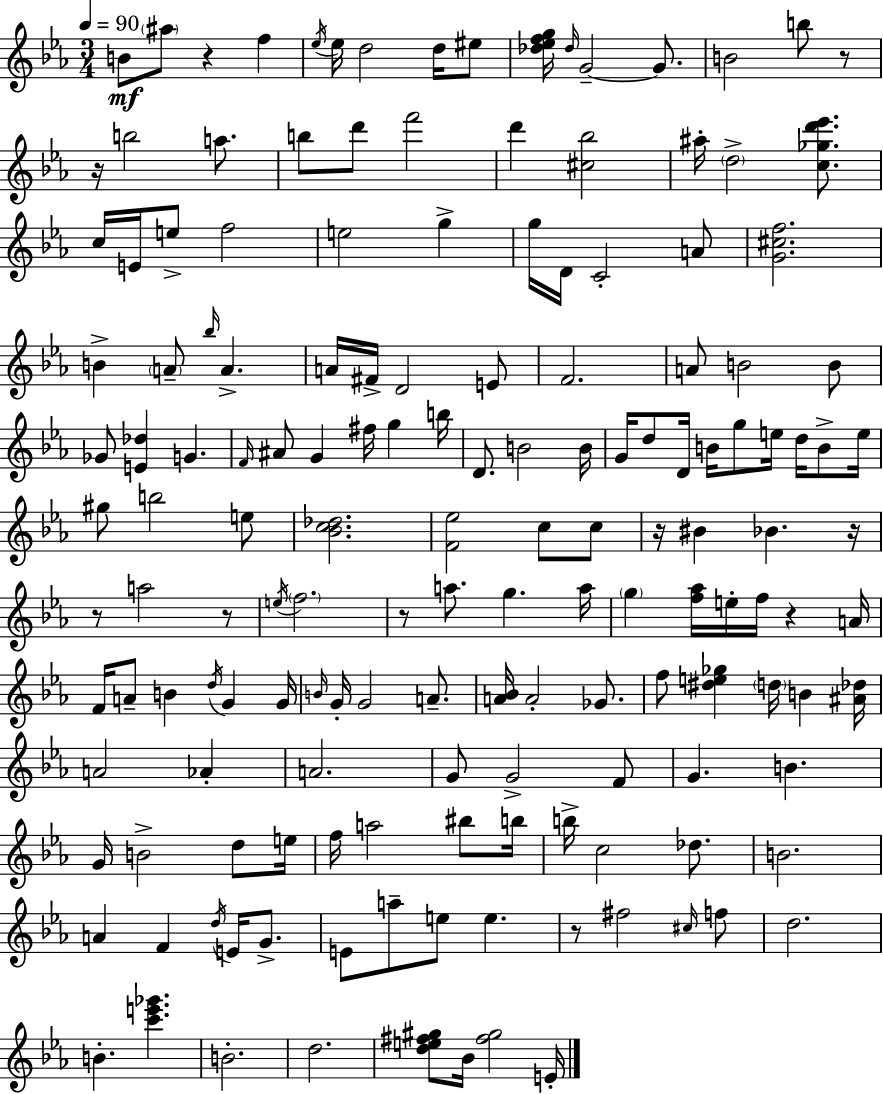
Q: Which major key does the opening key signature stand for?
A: Eb major